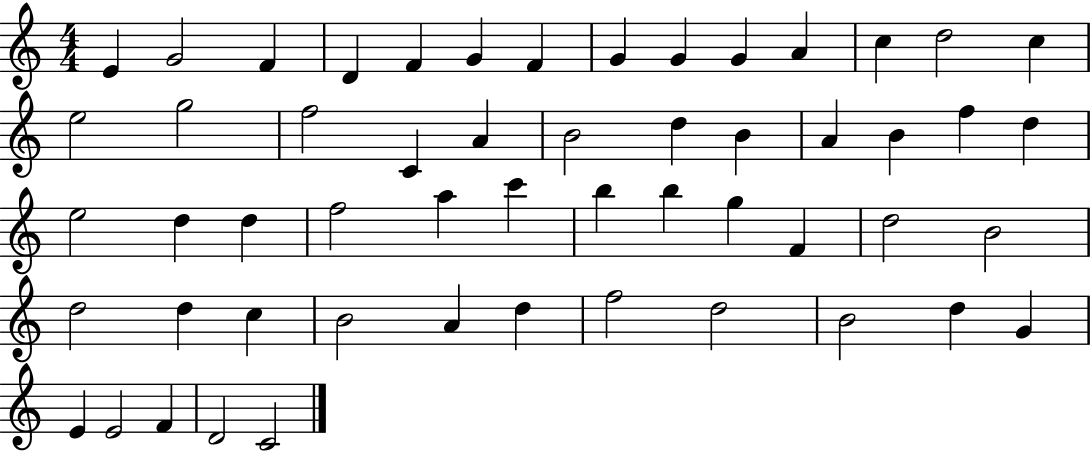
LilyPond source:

{
  \clef treble
  \numericTimeSignature
  \time 4/4
  \key c \major
  e'4 g'2 f'4 | d'4 f'4 g'4 f'4 | g'4 g'4 g'4 a'4 | c''4 d''2 c''4 | \break e''2 g''2 | f''2 c'4 a'4 | b'2 d''4 b'4 | a'4 b'4 f''4 d''4 | \break e''2 d''4 d''4 | f''2 a''4 c'''4 | b''4 b''4 g''4 f'4 | d''2 b'2 | \break d''2 d''4 c''4 | b'2 a'4 d''4 | f''2 d''2 | b'2 d''4 g'4 | \break e'4 e'2 f'4 | d'2 c'2 | \bar "|."
}